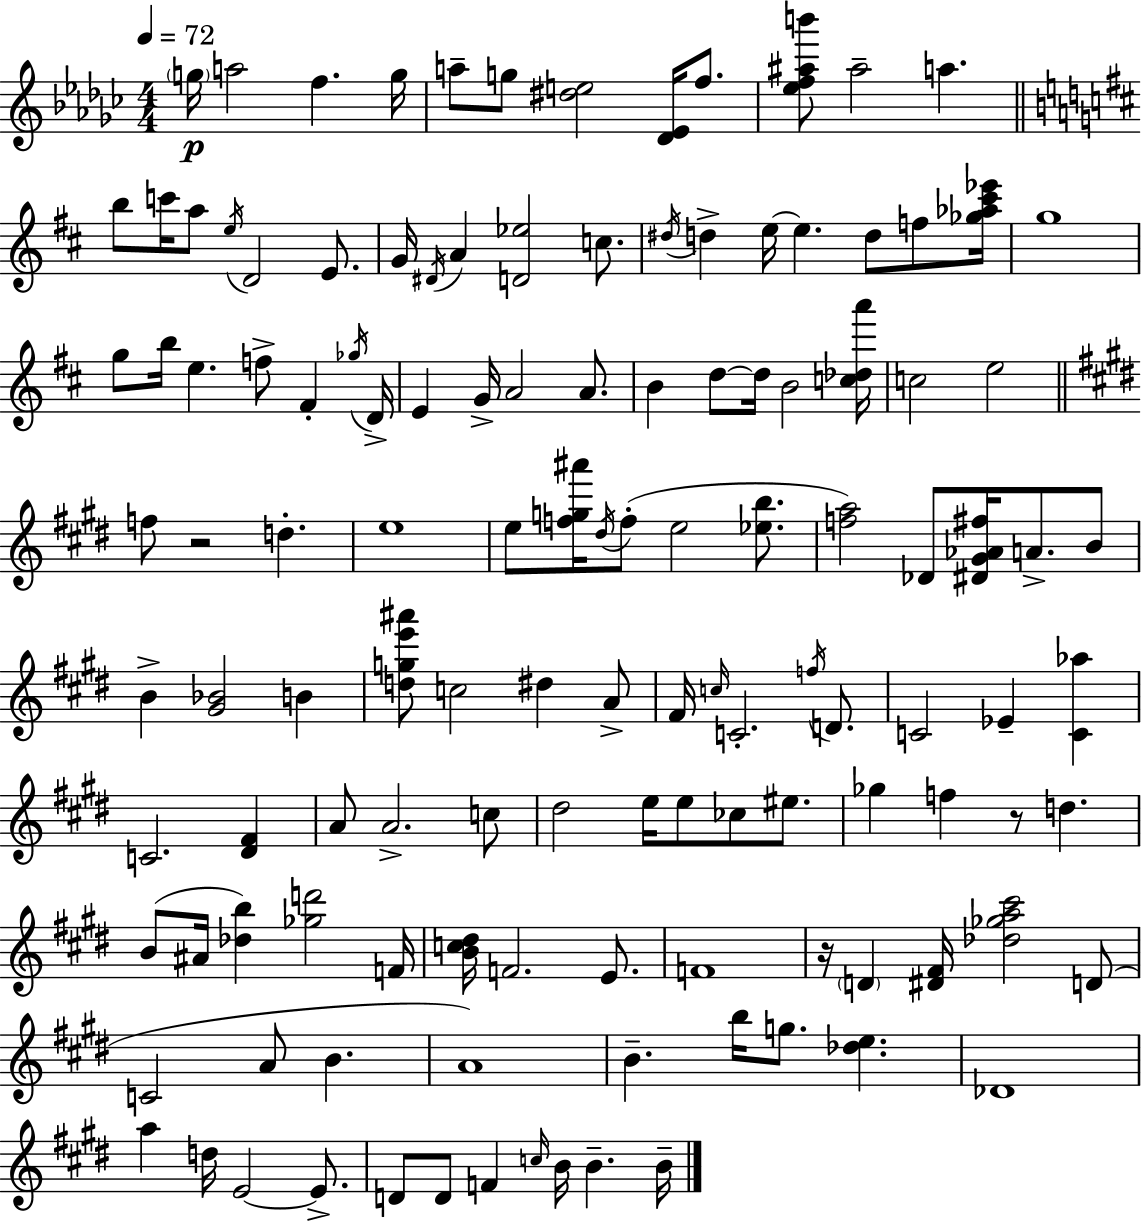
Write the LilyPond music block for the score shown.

{
  \clef treble
  \numericTimeSignature
  \time 4/4
  \key ees \minor
  \tempo 4 = 72
  \parenthesize g''16\p a''2 f''4. g''16 | a''8-- g''8 <dis'' e''>2 <des' ees'>16 f''8. | <ees'' f'' ais'' b'''>8 ais''2-- a''4. | \bar "||" \break \key d \major b''8 c'''16 a''8 \acciaccatura { e''16 } d'2 e'8. | g'16 \acciaccatura { dis'16 } a'4 <d' ees''>2 c''8. | \acciaccatura { dis''16 } d''4-> e''16~ e''4. d''8 f''8 <ges'' aes'' cis''' ees'''>16 | g''1 | \break g''8 b''16 e''4. f''8-> fis'4-. \acciaccatura { ges''16 } d'16-> | e'4 g'16-> a'2 a'8. | b'4 d''8~ d''16 b'2 <c'' des'' a'''>16 | c''2 e''2 | \break \bar "||" \break \key e \major f''8 r2 d''4.-. | e''1 | e''8 <f'' g'' ais'''>16 \acciaccatura { dis''16 } f''8-.( e''2 <ees'' b''>8. | <f'' a''>2) des'8 <dis' gis' aes' fis''>16 a'8.-> b'8 | \break b'4-> <gis' bes'>2 b'4 | <d'' g'' e''' ais'''>8 c''2 dis''4 a'8-> | fis'16 \grace { c''16 } c'2.-. \acciaccatura { f''16 } d'8. | c'2 ees'4-- <c' aes''>4 | \break c'2. <dis' fis'>4 | a'8 a'2.-> c''8 | dis''2 e''16 e''8 ces''8 eis''8. | ges''4 f''4 r8 d''4. | \break b'8( ais'16 <des'' b''>4) <ges'' d'''>2 f'16 | <b' c'' dis''>16 f'2. e'8. | f'1 | r16 \parenthesize d'4 <dis' fis'>16 <des'' ges'' a'' cis'''>2 d'8( | \break c'2 a'8 b'4. | a'1) | b'4.-- b''16 g''8. <des'' e''>4. | des'1 | \break a''4 d''16 e'2~ e'8.-> | d'8 d'8 f'4 \grace { c''16 } b'16 b'4.-- b'16-- | \bar "|."
}